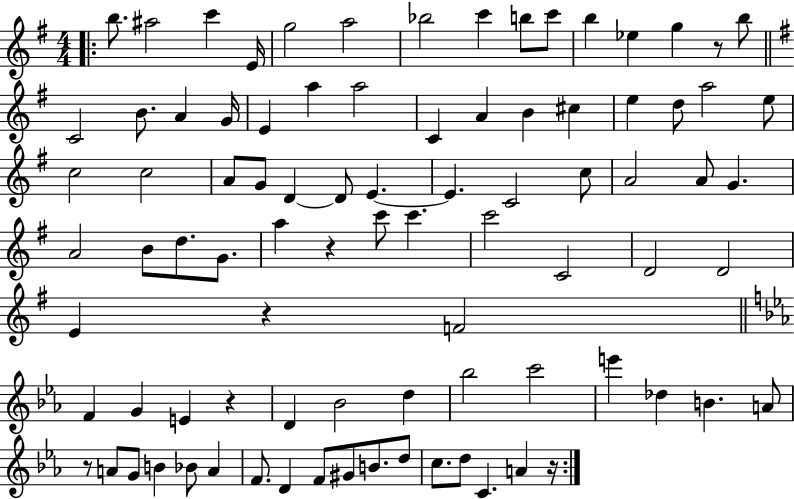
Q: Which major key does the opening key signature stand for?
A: G major